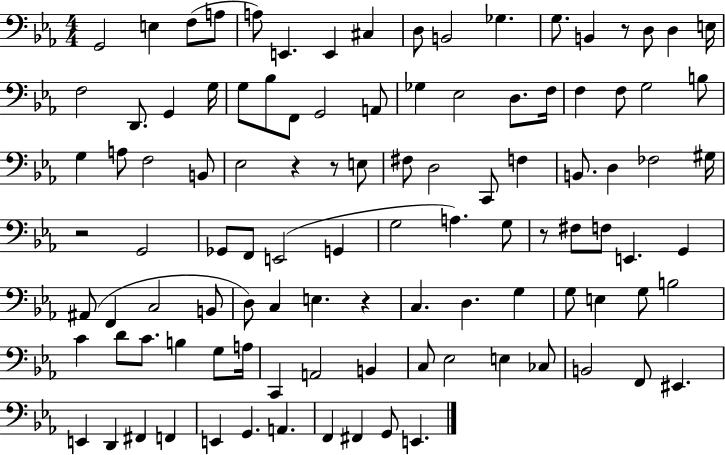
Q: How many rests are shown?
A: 6